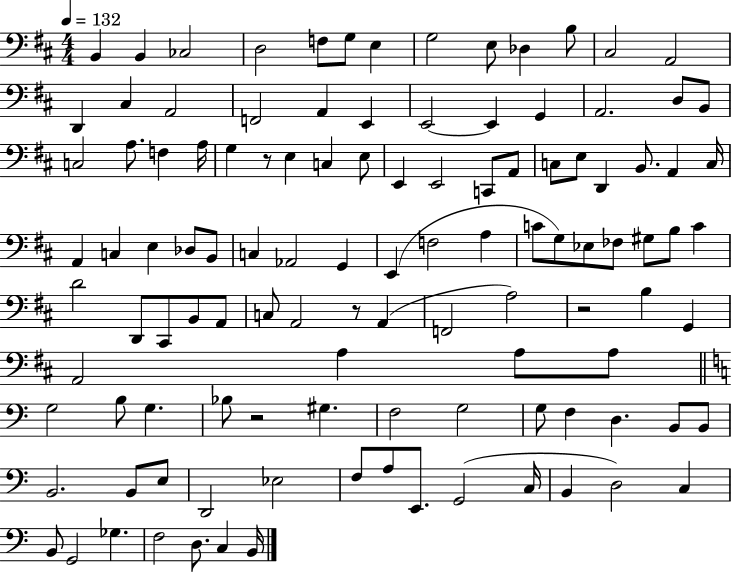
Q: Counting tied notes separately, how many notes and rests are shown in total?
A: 113